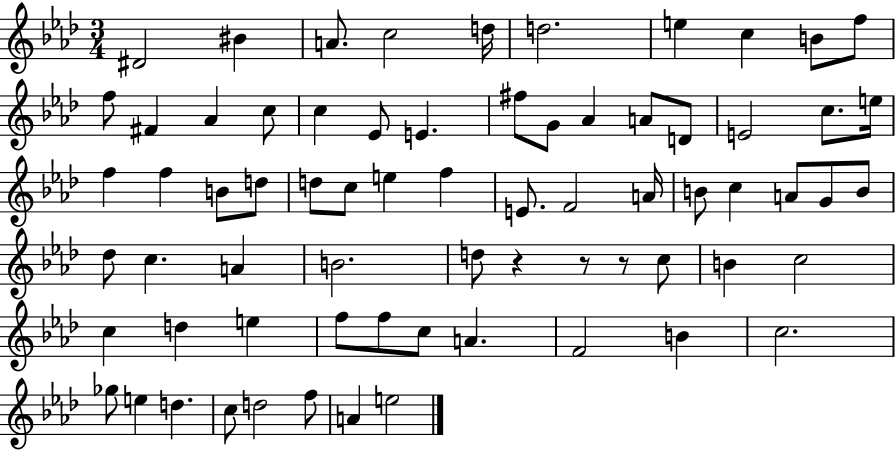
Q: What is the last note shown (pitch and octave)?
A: E5